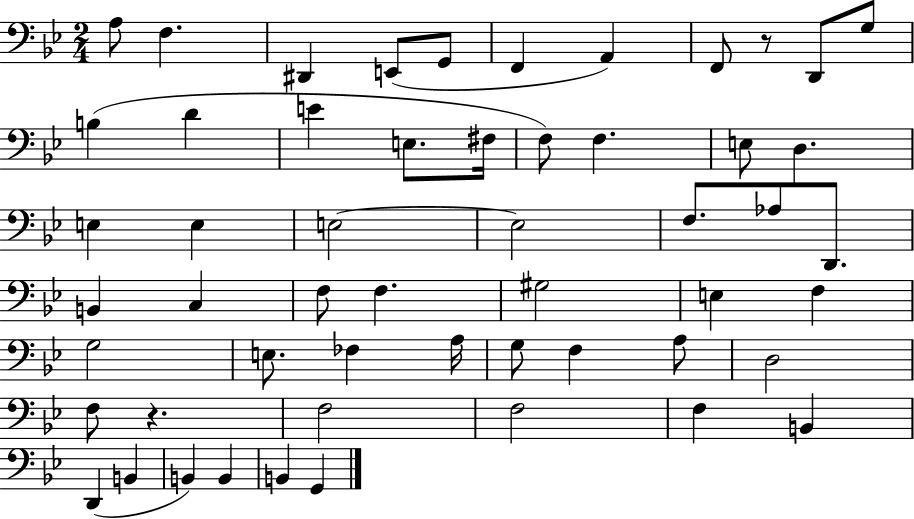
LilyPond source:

{
  \clef bass
  \numericTimeSignature
  \time 2/4
  \key bes \major
  a8 f4. | dis,4 e,8( g,8 | f,4 a,4) | f,8 r8 d,8 g8 | \break b4( d'4 | e'4 e8. fis16 | f8) f4. | e8 d4. | \break e4 e4 | e2~ | e2 | f8. aes8 d,8. | \break b,4 c4 | f8 f4. | gis2 | e4 f4 | \break g2 | e8. fes4 a16 | g8 f4 a8 | d2 | \break f8 r4. | f2 | f2 | f4 b,4 | \break d,4( b,4 | b,4) b,4 | b,4 g,4 | \bar "|."
}